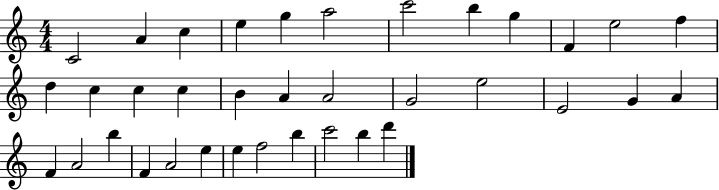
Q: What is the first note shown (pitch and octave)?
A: C4